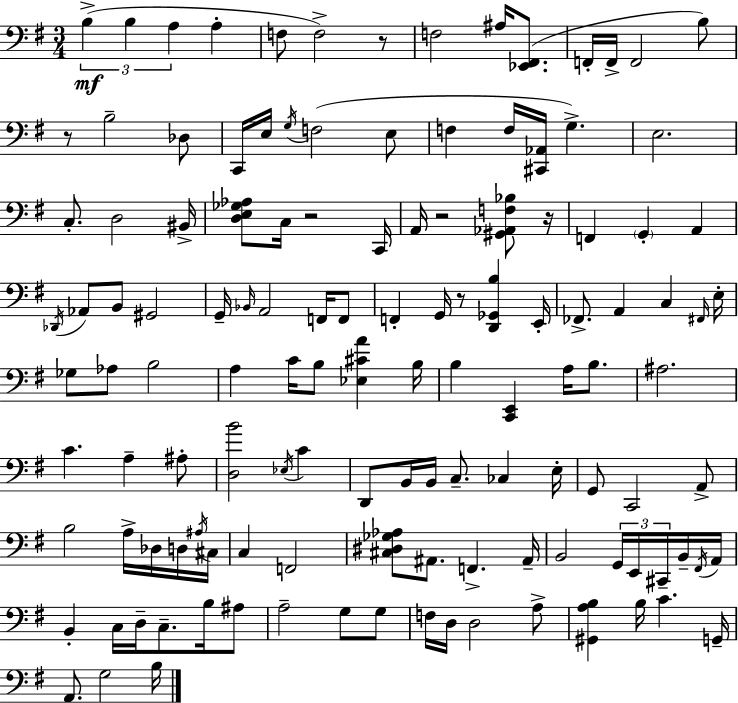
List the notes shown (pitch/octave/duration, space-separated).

3(B3/q B3/q A3/q) A3/q F3/e F3/h R/e F3/h A#3/s [Eb2,F#2]/e. F2/s F2/s F2/h B3/e R/e B3/h Db3/e C2/s E3/s {G3/s} F3/h E3/e F3/q F3/s [C#2,Ab2]/s G3/q. E3/h. C3/e. D3/h B#2/s [D3,E3,Gb3,Ab3]/e C3/s R/h C2/s A2/s R/h [G#2,Ab2,F3,Bb3]/e R/s F2/q G2/q A2/q {Db2/s} Ab2/e B2/e G#2/h G2/s {Bb2/s} A2/h F2/s F2/e F2/q G2/s R/e [D2,Gb2,B3]/q E2/s Fb2/e. A2/q C3/q {F#2/s} E3/s Gb3/e Ab3/e B3/h A3/q C4/s B3/e [Eb3,C#4,A4]/q B3/s B3/q [C2,E2]/q A3/s B3/e. A#3/h. C4/q. A3/q A#3/e [D3,B4]/h {Eb3/s} C4/q D2/e B2/s B2/s C3/e. Cb3/q E3/s G2/e C2/h A2/e B3/h A3/s Db3/s D3/s {A#3/s} C#3/s C3/q F2/h [C#3,D#3,Gb3,Ab3]/e A#2/e. F2/q. A#2/s B2/h 3(G2/s E2/s C#2/s) B2/s {F#2/s} A2/s B2/q C3/s D3/s C3/e. B3/s A#3/e A3/h G3/e G3/e F3/s D3/s D3/h A3/e [G#2,A3,B3]/q B3/s C4/q. G2/s A2/e. G3/h B3/s